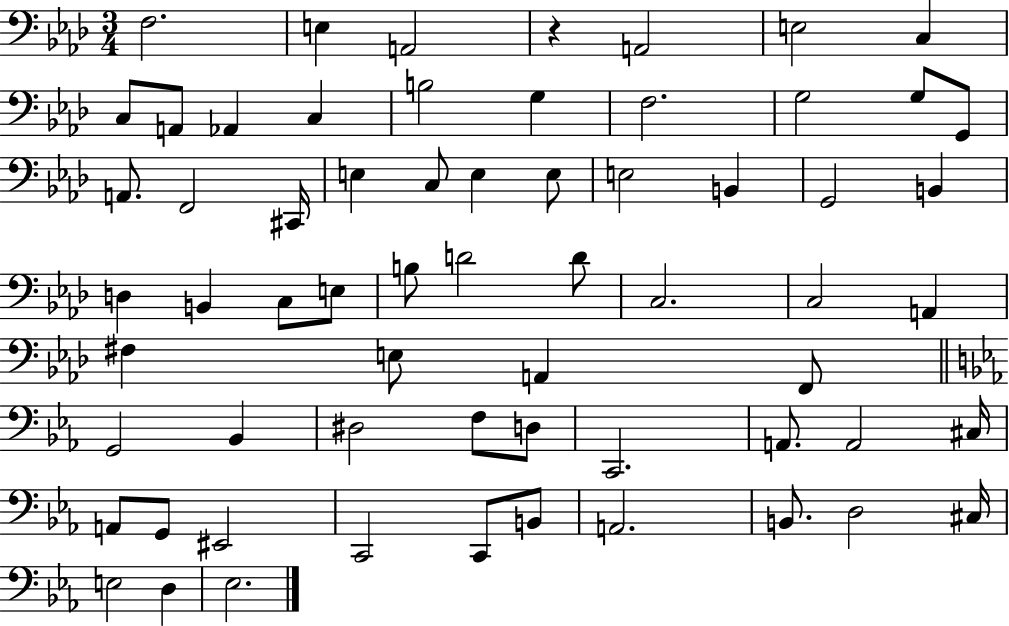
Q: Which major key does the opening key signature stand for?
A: Ab major